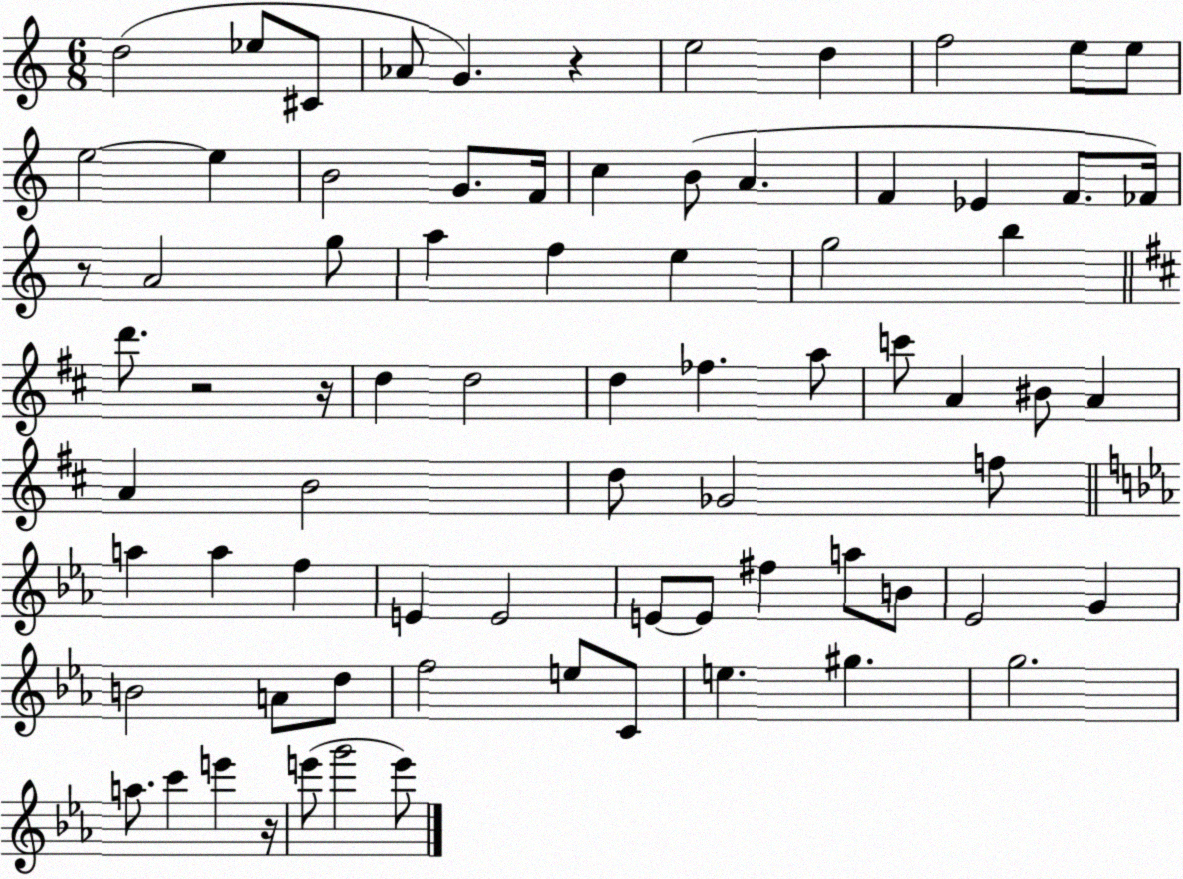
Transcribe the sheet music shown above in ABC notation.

X:1
T:
M:6/8
L:1/8
K:C
(d4 _e ^C | _A G3) z2 | e4 d2 | f4 e e |
e4- e2 | B4 G3/2 F/2 | c2 (B A3 | F2 _E2 F3/2 _F/2) |
z A4 g | a2 f2 e2 | g4 b2 ||
K:D
d'3/2 z4 z/2 | d2 d4 | d2 _f3 a | =c' A2 ^B A2 |
A2 B4 | d _G4 =f ||
K:Eb
=a2 =a2 f2 | =E2 =E4 | =E- =E ^f2 =a =B | E4 G2 |
=B4 =A d | f4 =e C | =e3 ^g3 | g6 |
=a3/2 c'2 =e'2 z/2 | (=e' g'4 =e') |]